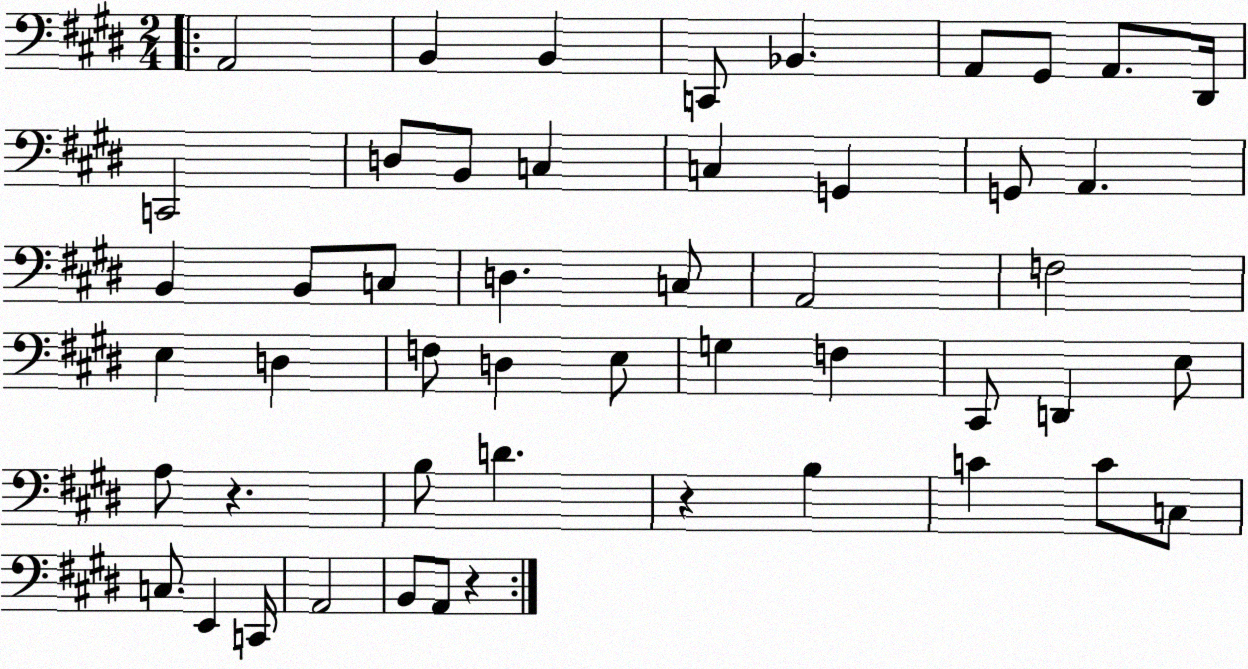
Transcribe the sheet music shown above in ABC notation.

X:1
T:
M:2/4
L:1/8
K:E clef=bass
|: A,,4 | B,,2 B,,2 | =C,, _B,,3 | A,, G,, A,,3/2 D,,/2 |
=C,,4 | =D, B,, =C,2 | =C,2 =G,,2 | =G,, A,,3 |
B,,2 B,, =C, | =D,3 =C, | A,,4 | =F,4 |
E,2 =D,2 | =F, =D,2 E, | =G,2 =F,2 | C,, =D,,2 E, |
A, z3 | B, =D3 | z2 B,2 | =C2 =C =C, |
=C,3/2 E,,2 =C,,/2 | A,,4 | B,, A,, z2 :|